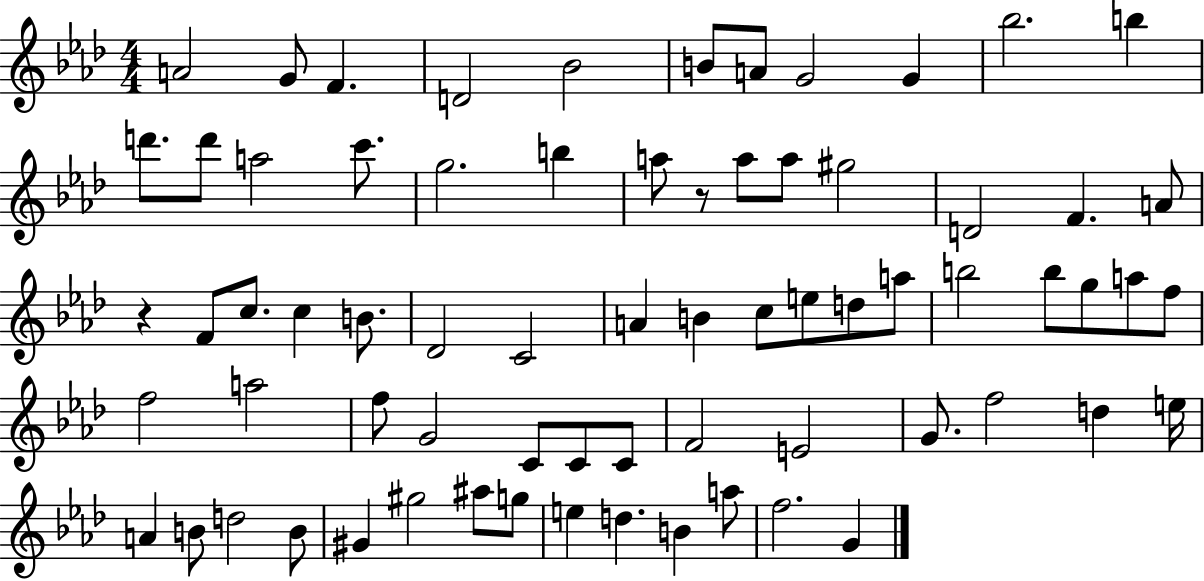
{
  \clef treble
  \numericTimeSignature
  \time 4/4
  \key aes \major
  a'2 g'8 f'4. | d'2 bes'2 | b'8 a'8 g'2 g'4 | bes''2. b''4 | \break d'''8. d'''8 a''2 c'''8. | g''2. b''4 | a''8 r8 a''8 a''8 gis''2 | d'2 f'4. a'8 | \break r4 f'8 c''8. c''4 b'8. | des'2 c'2 | a'4 b'4 c''8 e''8 d''8 a''8 | b''2 b''8 g''8 a''8 f''8 | \break f''2 a''2 | f''8 g'2 c'8 c'8 c'8 | f'2 e'2 | g'8. f''2 d''4 e''16 | \break a'4 b'8 d''2 b'8 | gis'4 gis''2 ais''8 g''8 | e''4 d''4. b'4 a''8 | f''2. g'4 | \break \bar "|."
}